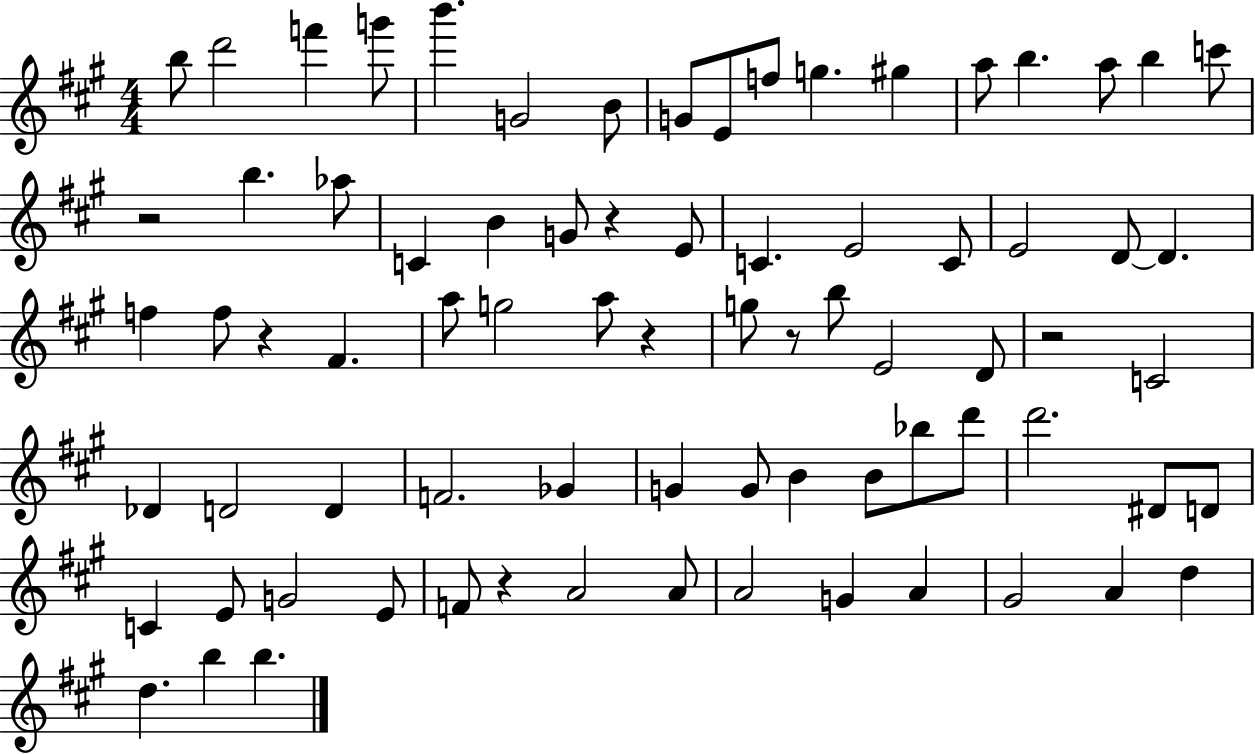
{
  \clef treble
  \numericTimeSignature
  \time 4/4
  \key a \major
  b''8 d'''2 f'''4 g'''8 | b'''4. g'2 b'8 | g'8 e'8 f''8 g''4. gis''4 | a''8 b''4. a''8 b''4 c'''8 | \break r2 b''4. aes''8 | c'4 b'4 g'8 r4 e'8 | c'4. e'2 c'8 | e'2 d'8~ d'4. | \break f''4 f''8 r4 fis'4. | a''8 g''2 a''8 r4 | g''8 r8 b''8 e'2 d'8 | r2 c'2 | \break des'4 d'2 d'4 | f'2. ges'4 | g'4 g'8 b'4 b'8 bes''8 d'''8 | d'''2. dis'8 d'8 | \break c'4 e'8 g'2 e'8 | f'8 r4 a'2 a'8 | a'2 g'4 a'4 | gis'2 a'4 d''4 | \break d''4. b''4 b''4. | \bar "|."
}